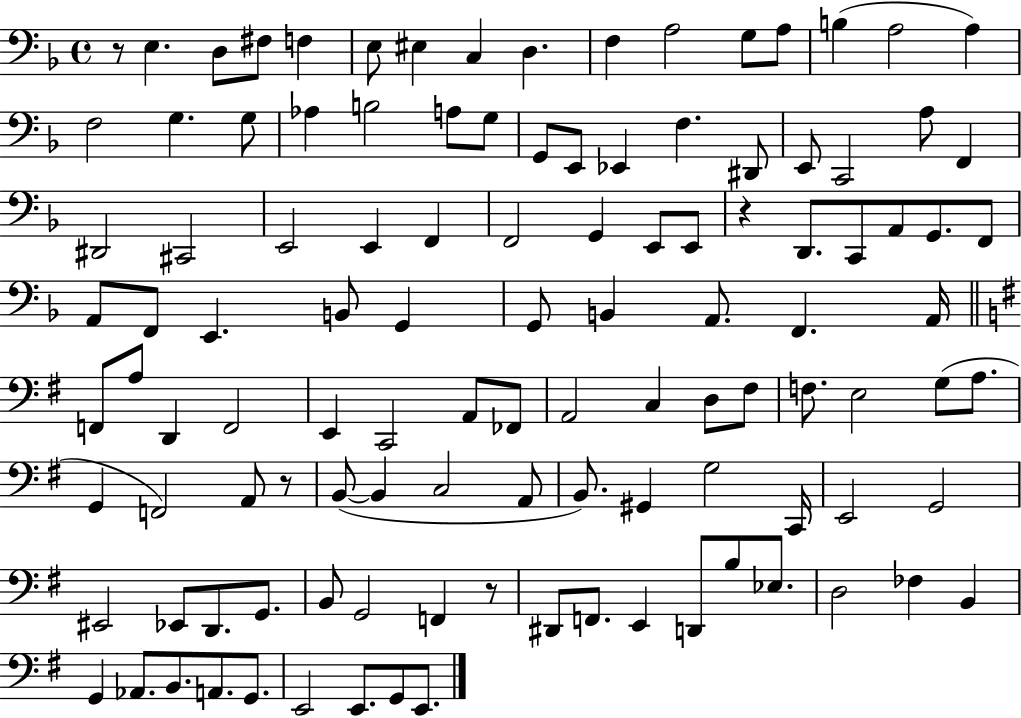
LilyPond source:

{
  \clef bass
  \time 4/4
  \defaultTimeSignature
  \key f \major
  r8 e4. d8 fis8 f4 | e8 eis4 c4 d4. | f4 a2 g8 a8 | b4( a2 a4) | \break f2 g4. g8 | aes4 b2 a8 g8 | g,8 e,8 ees,4 f4. dis,8 | e,8 c,2 a8 f,4 | \break dis,2 cis,2 | e,2 e,4 f,4 | f,2 g,4 e,8 e,8 | r4 d,8. c,8 a,8 g,8. f,8 | \break a,8 f,8 e,4. b,8 g,4 | g,8 b,4 a,8. f,4. a,16 | \bar "||" \break \key g \major f,8 a8 d,4 f,2 | e,4 c,2 a,8 fes,8 | a,2 c4 d8 fis8 | f8. e2 g8( a8. | \break g,4 f,2) a,8 r8 | b,8~( b,4 c2 a,8 | b,8.) gis,4 g2 c,16 | e,2 g,2 | \break eis,2 ees,8 d,8. g,8. | b,8 g,2 f,4 r8 | dis,8 f,8. e,4 d,8 b8 ees8. | d2 fes4 b,4 | \break g,4 aes,8. b,8. a,8. g,8. | e,2 e,8. g,8 e,8. | \bar "|."
}